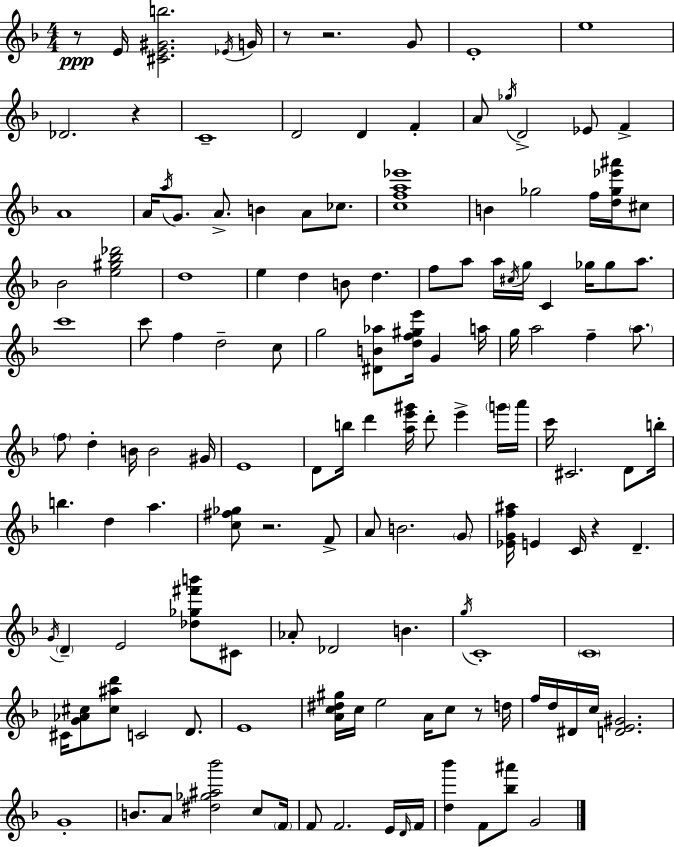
R/e E4/s [C#4,E4,G#4,B5]/h. {Eb4/s} G4/s R/e R/h. G4/e E4/w E5/w Db4/h. R/q C4/w D4/h D4/q F4/q A4/e {Gb5/s} D4/h Eb4/e F4/q A4/w A4/s {A5/s} G4/e. A4/e. B4/q A4/e Cb5/e. [C5,F5,A5,Eb6]/w B4/q Gb5/h F5/s [D5,Gb5,Eb6,A#6]/s C#5/e Bb4/h [E5,G#5,Bb5,Db6]/h D5/w E5/q D5/q B4/e D5/q. F5/e A5/e A5/s {C#5/s} G5/s C4/q Gb5/s Gb5/e A5/e. C6/w C6/e F5/q D5/h C5/e G5/h [D#4,B4,Ab5]/e [D5,F5,G#5,E6]/s G4/q A5/s G5/s A5/h F5/q A5/e. F5/e D5/q B4/s B4/h G#4/s E4/w D4/e B5/s D6/q [A5,E6,G#6]/s D6/e E6/q G6/s A6/s C6/s C#4/h. D4/e B5/s B5/q. D5/q A5/q. [C5,F#5,Gb5]/e R/h. F4/e A4/e B4/h. G4/e [Eb4,G4,F5,A#5]/s E4/q C4/s R/q D4/q. {G4/s} D4/q E4/h [Db5,Gb5,F#6,B6]/e C#4/e Ab4/e Db4/h B4/q. {G5/s} C4/w C4/w C#4/s [G4,Ab4,C#5]/e [C#5,A#5,D6]/e C4/h D4/e. E4/w [A4,C5,D#5,G#5]/s C5/s E5/h A4/s C5/e R/e D5/s F5/s D5/s D#4/s C5/s [D4,E4,G#4]/h. G4/w B4/e. A4/e [D#5,Gb5,A#5,Bb6]/h C5/e F4/s F4/e F4/h. E4/s {D4/s} F4/s [D5,Bb6]/q F4/e [Bb5,A#6]/e G4/h